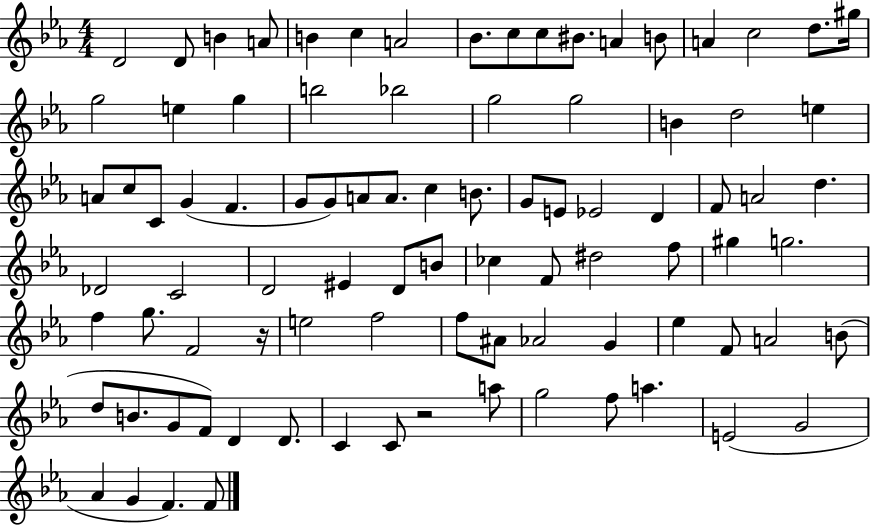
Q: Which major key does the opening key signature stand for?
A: Eb major